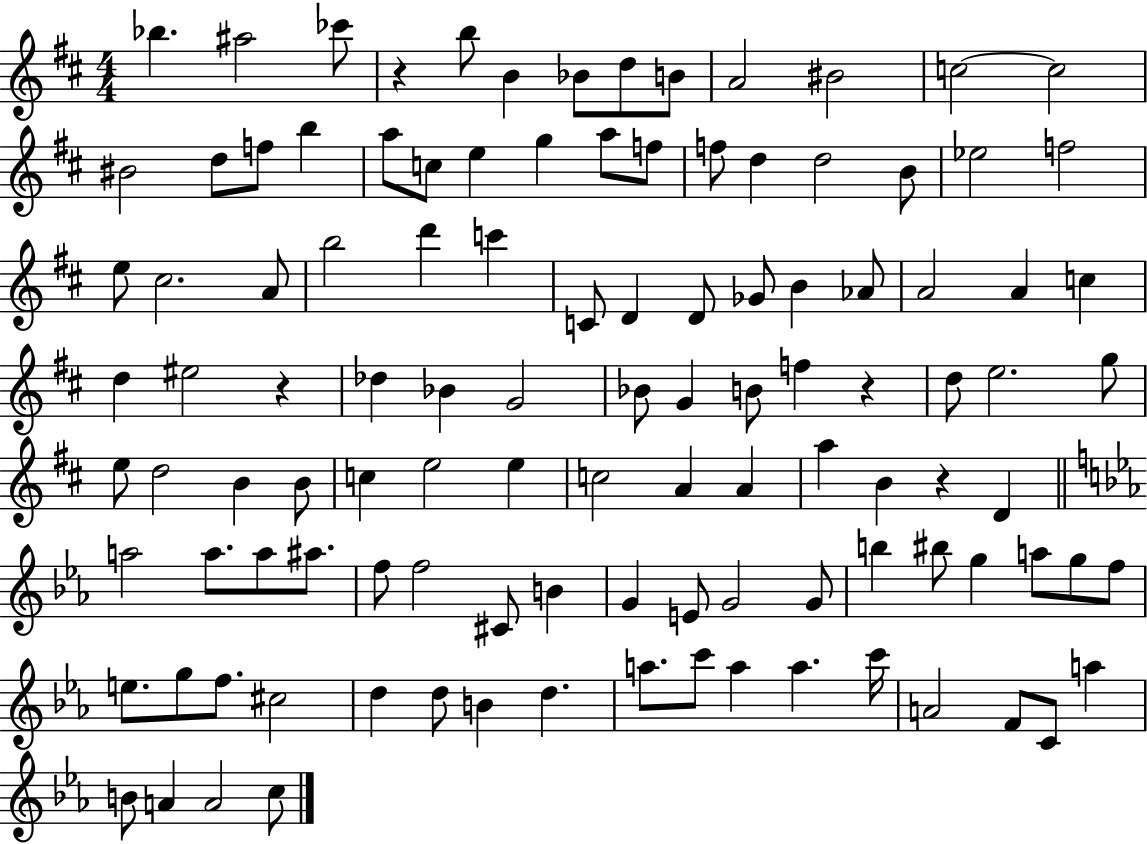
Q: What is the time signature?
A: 4/4